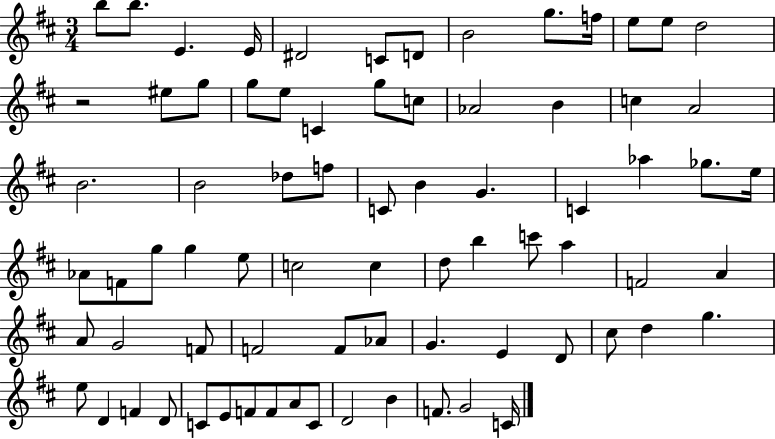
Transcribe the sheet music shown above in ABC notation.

X:1
T:
M:3/4
L:1/8
K:D
b b3/2 E3 E/2 | ^D4 =C =D | B4 g3/2 =f/2 | e e d4 |
z4 ^e g | g e =C2 g =c | _A4 B2 | =c2 A4 |
B6 | B4 _d =f | =C B2 G3 | =C2 _a2 _g3/2 e/2 |
_A =F g g2 e | =c4 =c2 | d b2 =c' a2 | =F4 A2 |
A G4 =F | =F4 =F _A | G3 E2 D | c d2 g3 |
e D2 =F2 D | =C E =F =F A =C | D4 B2 | =F3/2 G4 =C/2 |]